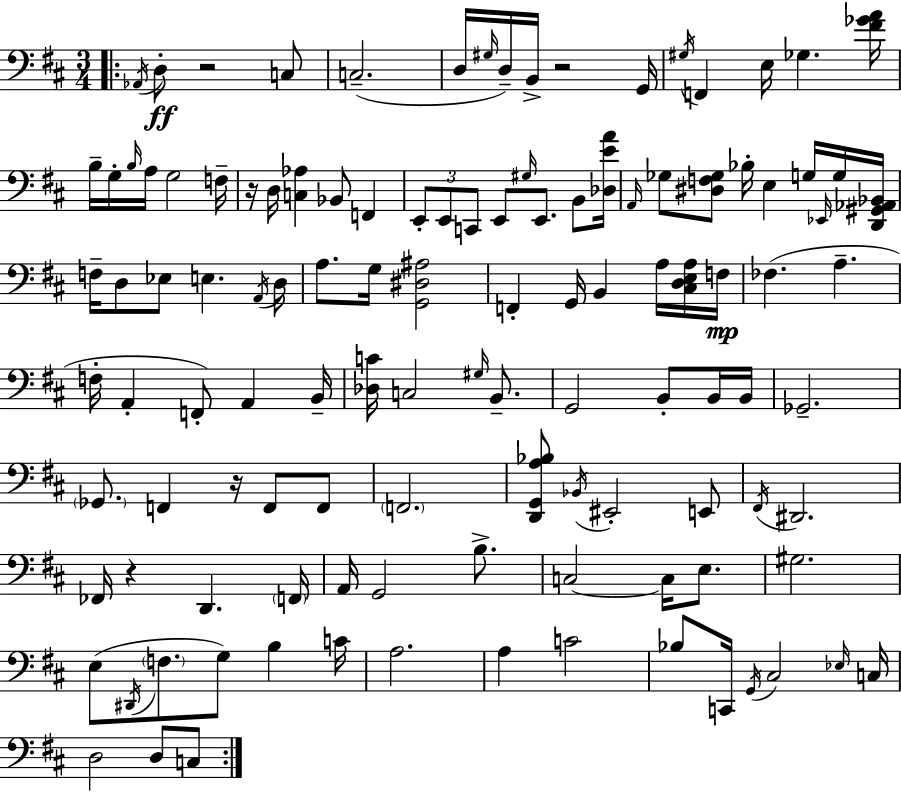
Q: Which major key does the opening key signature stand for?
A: D major